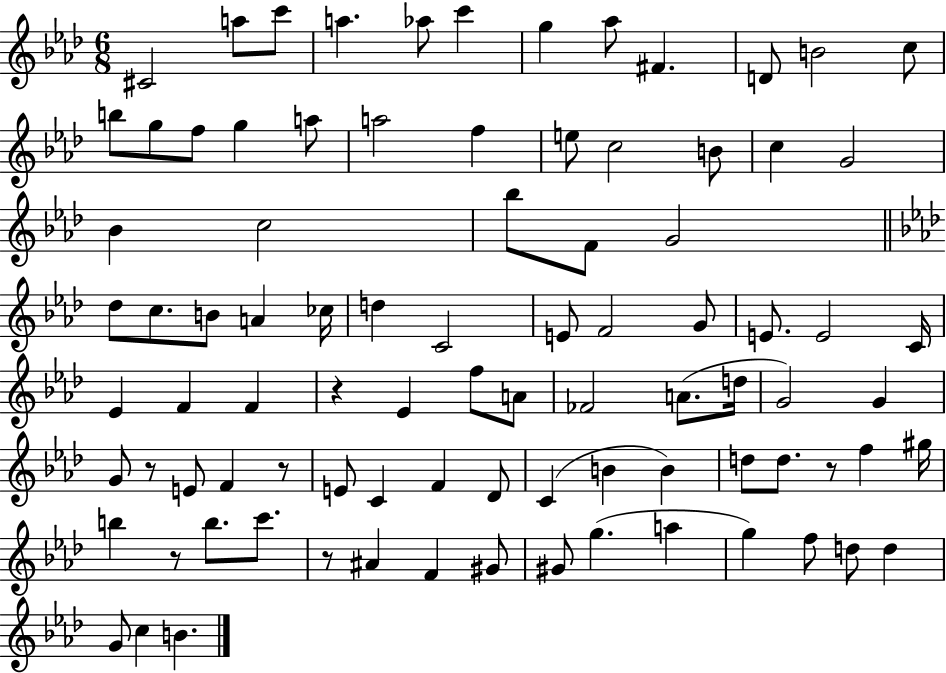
{
  \clef treble
  \numericTimeSignature
  \time 6/8
  \key aes \major
  cis'2 a''8 c'''8 | a''4. aes''8 c'''4 | g''4 aes''8 fis'4. | d'8 b'2 c''8 | \break b''8 g''8 f''8 g''4 a''8 | a''2 f''4 | e''8 c''2 b'8 | c''4 g'2 | \break bes'4 c''2 | bes''8 f'8 g'2 | \bar "||" \break \key aes \major des''8 c''8. b'8 a'4 ces''16 | d''4 c'2 | e'8 f'2 g'8 | e'8. e'2 c'16 | \break ees'4 f'4 f'4 | r4 ees'4 f''8 a'8 | fes'2 a'8.( d''16 | g'2) g'4 | \break g'8 r8 e'8 f'4 r8 | e'8 c'4 f'4 des'8 | c'4( b'4 b'4) | d''8 d''8. r8 f''4 gis''16 | \break b''4 r8 b''8. c'''8. | r8 ais'4 f'4 gis'8 | gis'8 g''4.( a''4 | g''4) f''8 d''8 d''4 | \break g'8 c''4 b'4. | \bar "|."
}